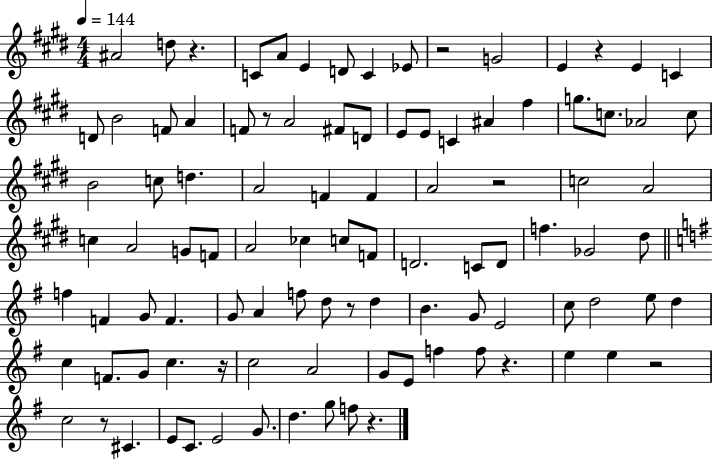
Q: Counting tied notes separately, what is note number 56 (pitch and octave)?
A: F4